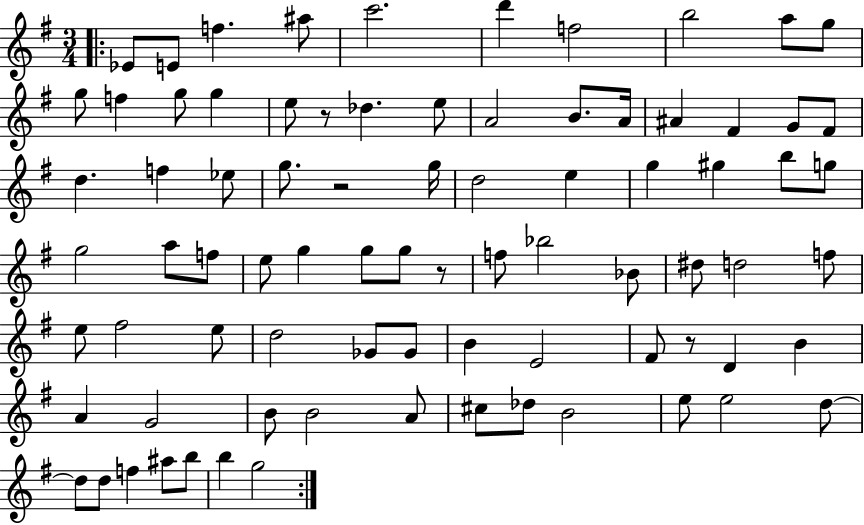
X:1
T:
M:3/4
L:1/8
K:G
|: _E =E =f3 ^a | c'6 | d'2 =f4 | b4 a g |
g =f2 g g2 | e z _d3 e | A4 B3/2 A/2 | ^A2 F2 G F |
d3 =f2 _e | g3/2 z4 g/2 | d4 e2 | g2 ^g2 b =g |
g4 a =f | e g2 g g z | =f _b4 _B | ^d =d4 =f |
e f4 e | d4 _G _G | B2 E4 | F z D2 B2 |
A2 G4 | B B4 A | ^c _d B4 | e e4 d- |
d d =f2 ^a b | b2 g4 :|